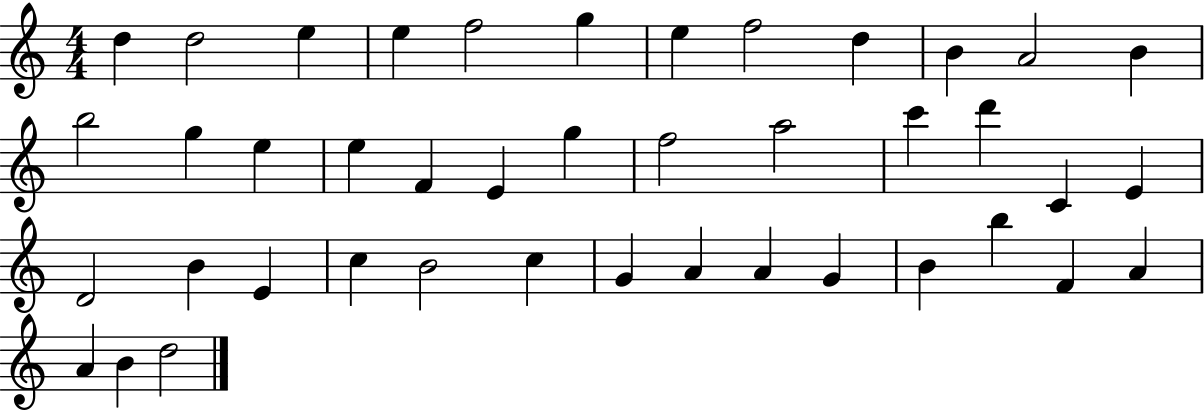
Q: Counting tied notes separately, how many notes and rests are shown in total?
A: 42